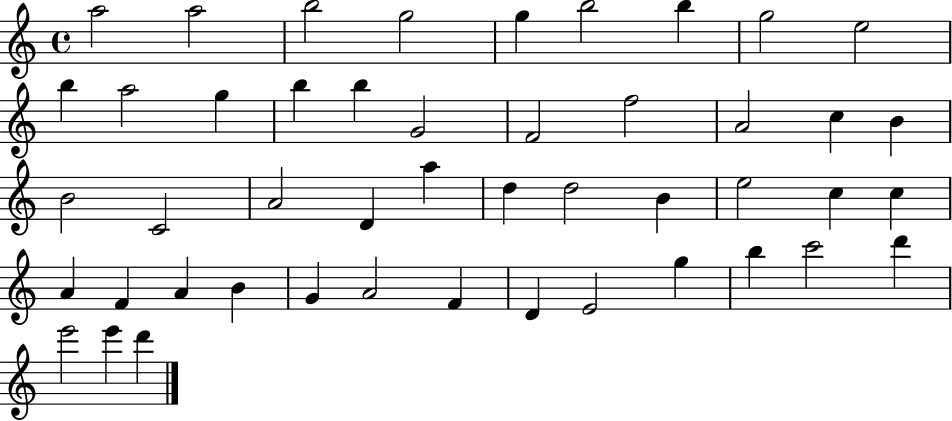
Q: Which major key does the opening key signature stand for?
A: C major